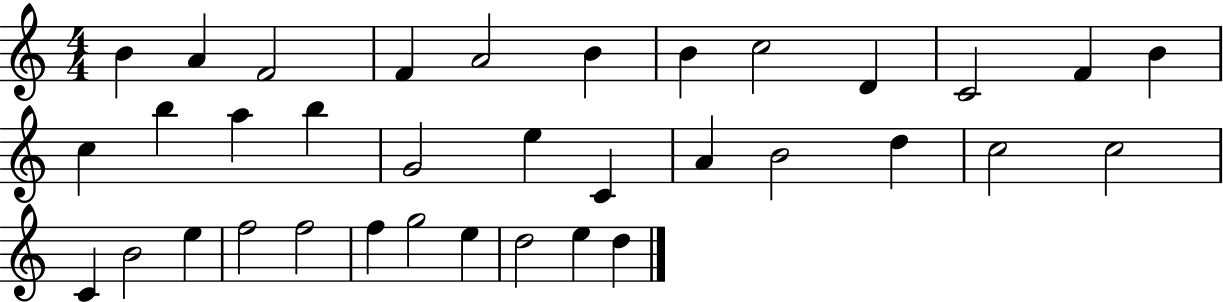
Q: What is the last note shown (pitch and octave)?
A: D5